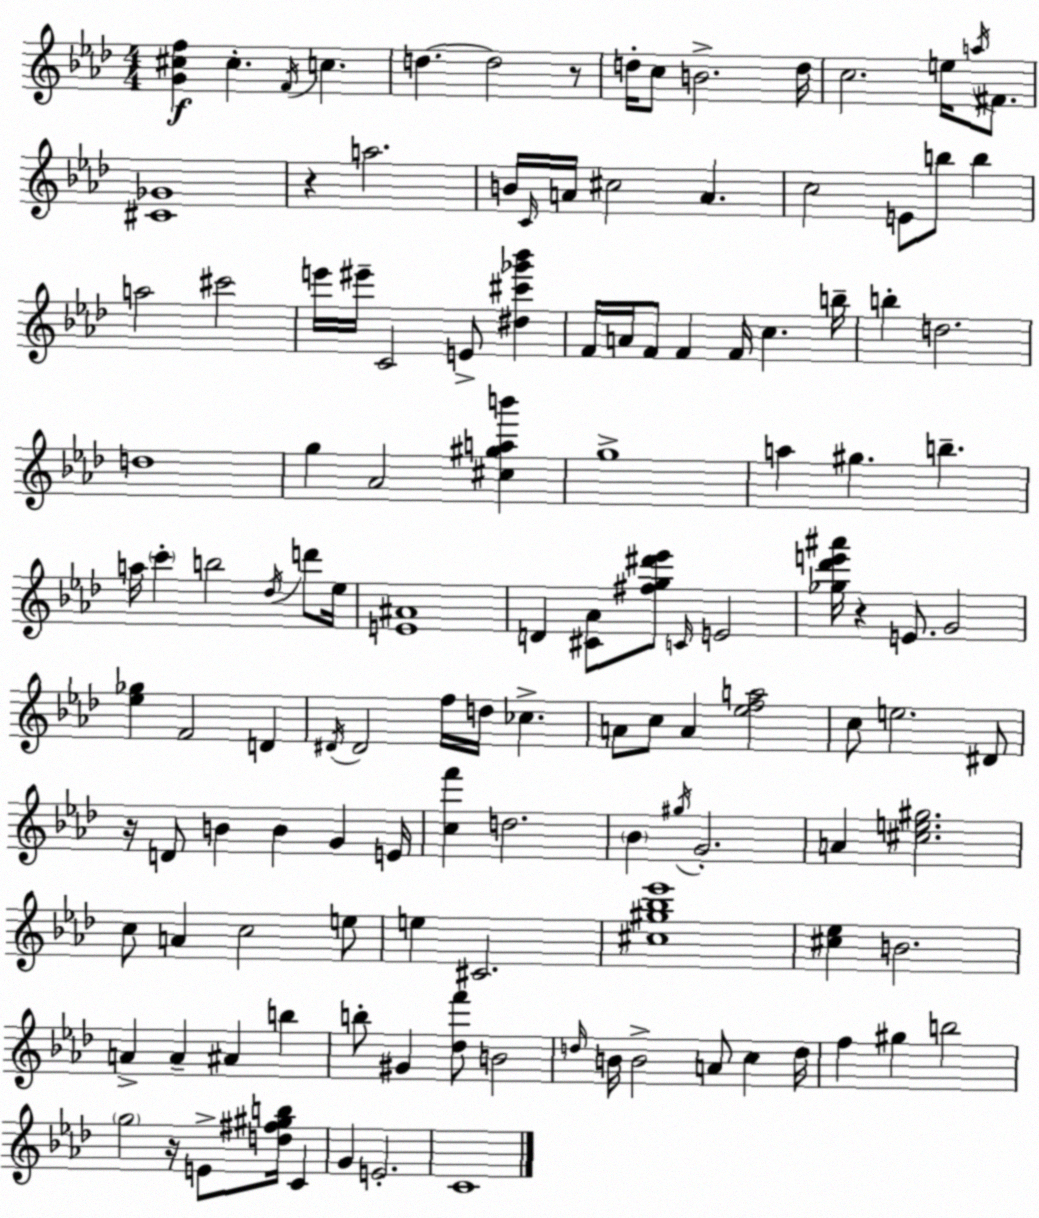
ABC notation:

X:1
T:
M:4/4
L:1/8
K:Ab
!f![G^cf]2 .^c3 {/F/2} =c3 | =d3- =d4 z | .=d/2 c !accent!=B6 =d/2 | c6 =e/2 {/=a/2} ^F3/2 |
[^C_G]8 | z2 =a6 | =B/2 {C/2} =A/2 ^c4 =A3 | c4 =E =b =b2 |
=a4 ^c'4 | =e'/2 !tenuto!^e'/2 C4 !accent!=E [^d^c'_g'b']2 | F/2 =A/2 F F2 F/2 c3 !tenuto!=b/2 | .=b2 =d6 |
=d8 | g2 A4 [^c^g=a=b']2 | !accent!g8 | =a2 ^g3 !tenuto!=b3 |
=a/2 .c'2 =b4 {/d/2} =d' e/2 | [=E^A]8 | =D2 [^CA] [^fg^d'e'] {=C/2} =E4 | [_gd'=e'^a']/2 z2 =E3/2 =G4 |
[e_g]2 F4 =D2 | {/^D/2} ^D4 f/2 =d/2 !accent!_c3 | =A c =A2 [ef=a]4 | c =e6 ^D |
z/2 =D =B2 =B2 G2 =E/2 | [cf']2 =d6 | B2 {/^g/2} .=G6 | =A2 [^c=e^g]6 |
c =A2 c4 =e | =e2 ^C6 | [^c^gbe']8 | [^ce]2 =B6 |
!accent!=A2 !tenuto!=A2 ^A2 =b2 | .=b ^G2 [df'] =B4 | {=d/2} =B/2 !accent!=B4 =A c2 =d/2 | f2 ^g2 =b4 |
g4 z/2 !accent!=E [=d^f^g=b]/2 C2 | G2 .=E6 | C8 |]